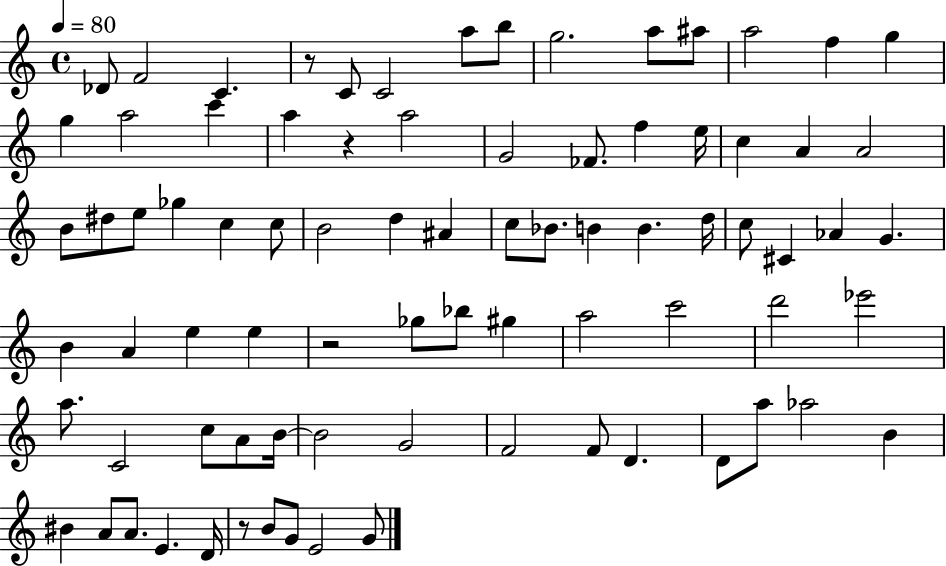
X:1
T:
M:C
L:1/8
Q:1/4=80
K:C
_D F4 C3 | z C C4 a b | g6 a ^a | a4 f2 g2 |
g2 a4 c'2 | a2 z2 a4 | G4 _F3/2 =f2 e/2 | c2 A2 A4 |
B ^d e _g2 c2 c | B4 d2 ^A2 | c _B3/2 =B2 =B3 d/2 | c ^C2 _A2 G3 |
B2 A2 e2 e2 | z4 _g _b ^g2 | a4 c'4 | d'4 _e'4 |
a3/2 C4 c A B/2- | B4 G4 | F4 F D3 | D a _a4 B2 |
^B2 A A3/2 E3 D/2 | z B G E4 G |]